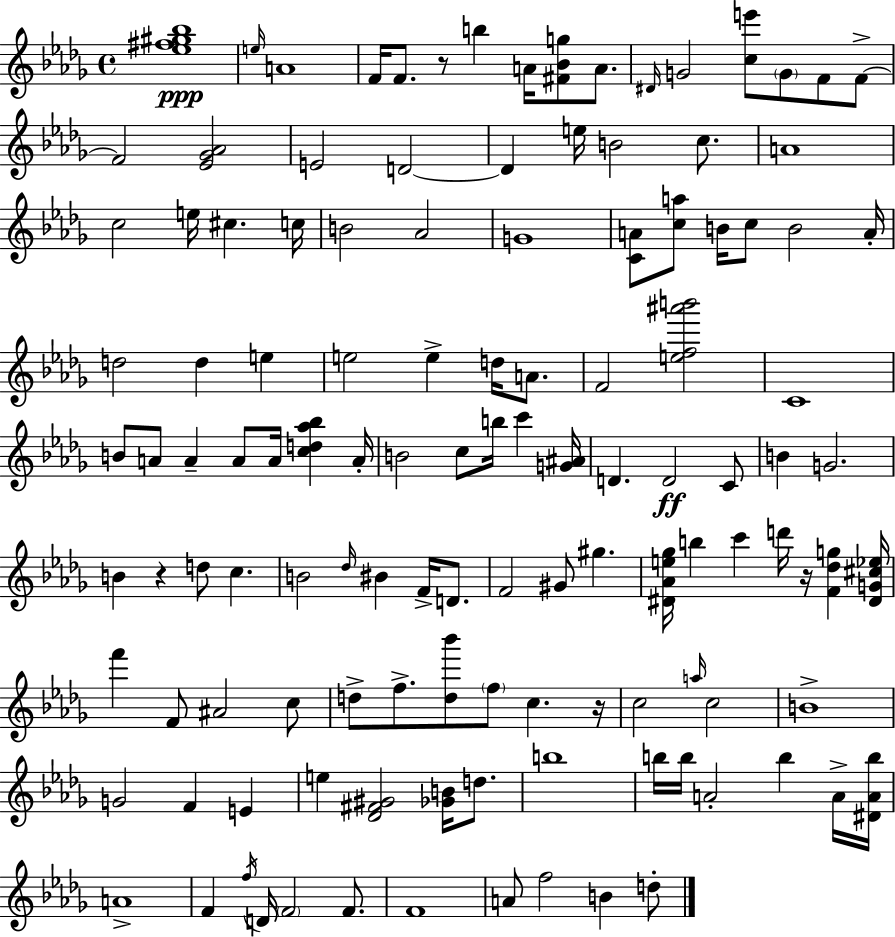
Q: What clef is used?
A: treble